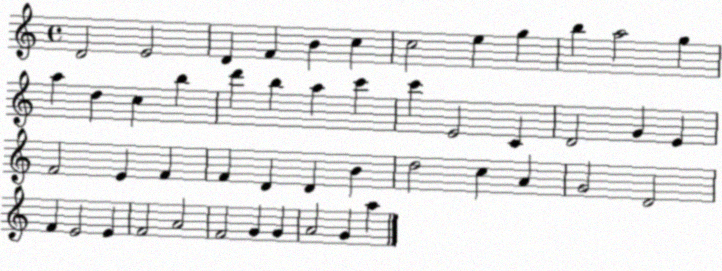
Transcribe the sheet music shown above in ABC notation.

X:1
T:
M:C
L:1/8
K:C
D4 E4 | D2 F2 B2 c2 | c4 e2 g2 | b2 a4 g2 |
a2 d2 c2 b2 | d'2 b2 a2 c'2 | c'2 E4 C2 | D4 G2 E2 |
F4 E2 F2 | F2 D2 D2 B2 | d4 c2 A2 | G4 D4 |
F2 E4 E2 | F4 A4 | F4 G2 G2 | A4 G2 a2 |]